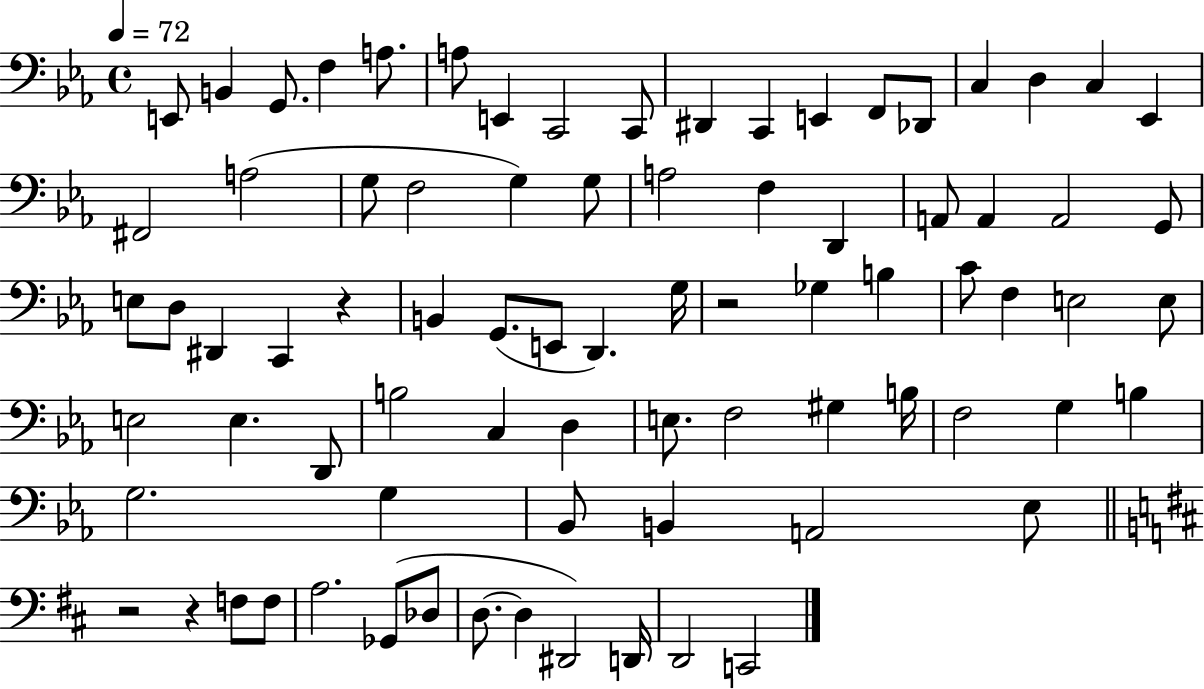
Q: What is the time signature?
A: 4/4